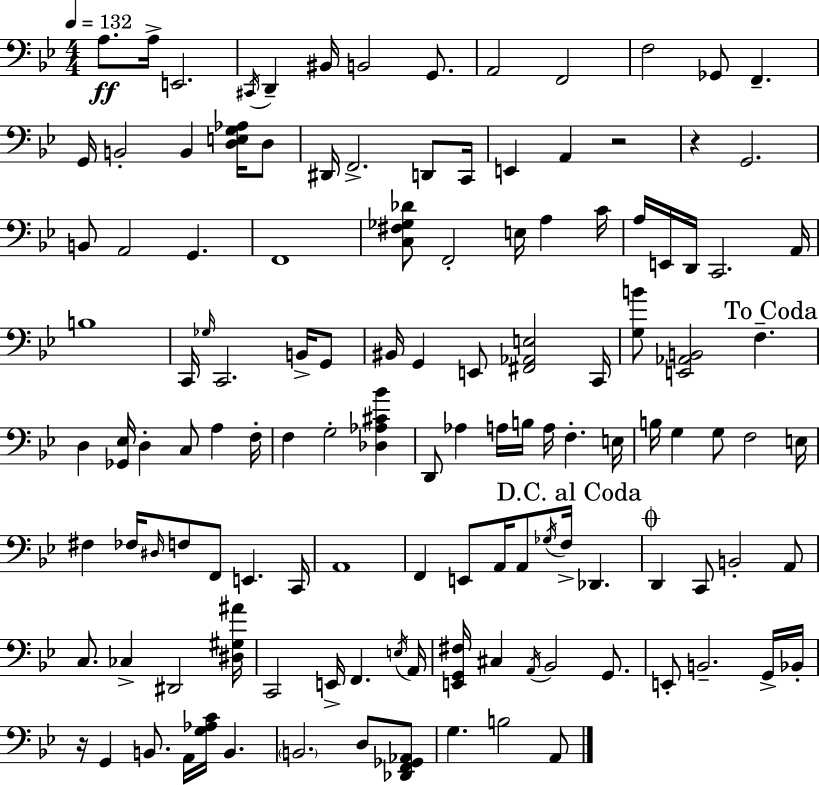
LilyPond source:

{
  \clef bass
  \numericTimeSignature
  \time 4/4
  \key bes \major
  \tempo 4 = 132
  a8.\ff a16-> e,2. | \acciaccatura { cis,16 } d,4-- bis,16 b,2 g,8. | a,2 f,2 | f2 ges,8 f,4.-- | \break g,16 b,2-. b,4 <d e g aes>16 d8 | dis,16 f,2.-> d,8 c,16 | e,4 a,4 r2 | r4 g,2. | \break b,8 a,2 g,4. | f,1 | <c fis ges des'>8 f,2-. e16 a4 c'16 | a16 e,16 d,16 c,2. a,16 | \break b1 | c,16 \grace { ges16 } c,2. b,16-> g,8 | bis,16 g,4 e,8 <fis, aes, e>2 c,16 | <g b'>8 <e, aes, b,>2 f4.-- | \break \once \override Score.RehearsalMark.break-visibility = #begin-of-line-invisible \once \override Score.RehearsalMark.self-alignment-X = #RIGHT \mark "To Coda" d4 <ges, ees>16 d4-. c8 a4 f16-. | f4 g2-. <des aes cis' bes'>4 | d,8 aes4 a16 b16 a16 f4.-. e16 | b16 g4 g8 f2 e16 | \break fis4 fes16 \grace { dis16 } f8 f,8 e,4. c,16 | a,1 | f,4 e,8 a,16 a,8 \acciaccatura { ges16 } f16-> des,4. | \once \override Score.RehearsalMark.break-visibility = #begin-of-line-invisible \once \override Score.RehearsalMark.self-alignment-X = #RIGHT \mark "D.C. al Coda" <>^\markup { \musicglyph "scripts.coda" } d,4 c,8 b,2-. a,8 | \break c8. ces4-> dis,2 <dis gis ais'>16 | c,2 e,16-> f,4. \acciaccatura { e16 } a,16 | <e, g, fis>16 cis4 \acciaccatura { a,16 } bes,2 g,8. | e,8-. b,2.-- g,16-> bes,16-. | \break r16 g,4 b,8. a,16 <g aes c'>16 b,4. | \parenthesize b,2. d8 <des, f, ges, aes,>8 | g4. b2 a,8 | \bar "|."
}